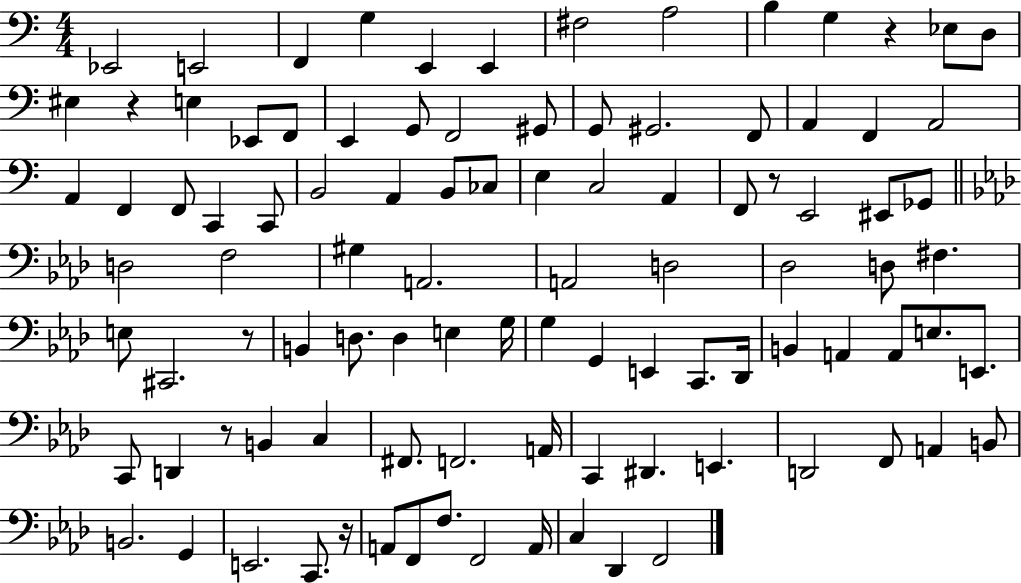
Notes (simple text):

Eb2/h E2/h F2/q G3/q E2/q E2/q F#3/h A3/h B3/q G3/q R/q Eb3/e D3/e E#3/q R/q E3/q Eb2/e F2/e E2/q G2/e F2/h G#2/e G2/e G#2/h. F2/e A2/q F2/q A2/h A2/q F2/q F2/e C2/q C2/e B2/h A2/q B2/e Cb3/e E3/q C3/h A2/q F2/e R/e E2/h E#2/e Gb2/e D3/h F3/h G#3/q A2/h. A2/h D3/h Db3/h D3/e F#3/q. E3/e C#2/h. R/e B2/q D3/e. D3/q E3/q G3/s G3/q G2/q E2/q C2/e. Db2/s B2/q A2/q A2/e E3/e. E2/e. C2/e D2/q R/e B2/q C3/q F#2/e. F2/h. A2/s C2/q D#2/q. E2/q. D2/h F2/e A2/q B2/e B2/h. G2/q E2/h. C2/e. R/s A2/e F2/e F3/e. F2/h A2/s C3/q Db2/q F2/h